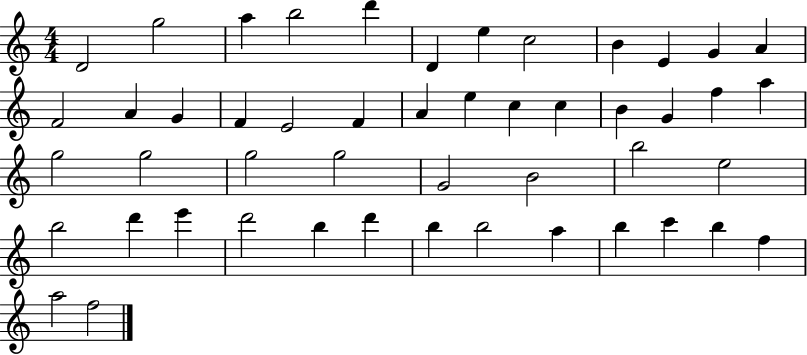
D4/h G5/h A5/q B5/h D6/q D4/q E5/q C5/h B4/q E4/q G4/q A4/q F4/h A4/q G4/q F4/q E4/h F4/q A4/q E5/q C5/q C5/q B4/q G4/q F5/q A5/q G5/h G5/h G5/h G5/h G4/h B4/h B5/h E5/h B5/h D6/q E6/q D6/h B5/q D6/q B5/q B5/h A5/q B5/q C6/q B5/q F5/q A5/h F5/h